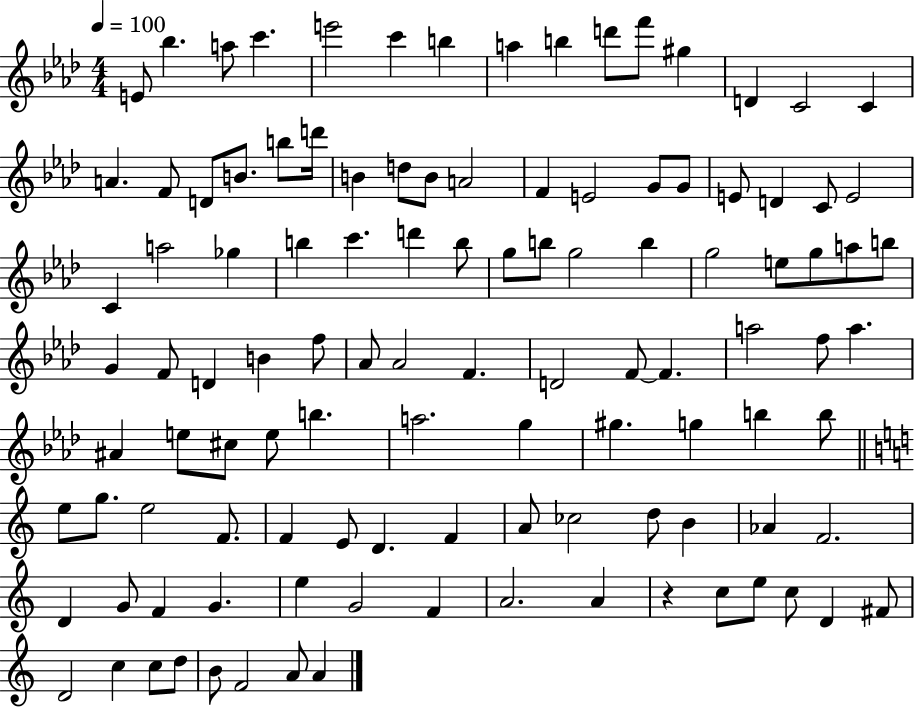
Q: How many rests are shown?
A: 1